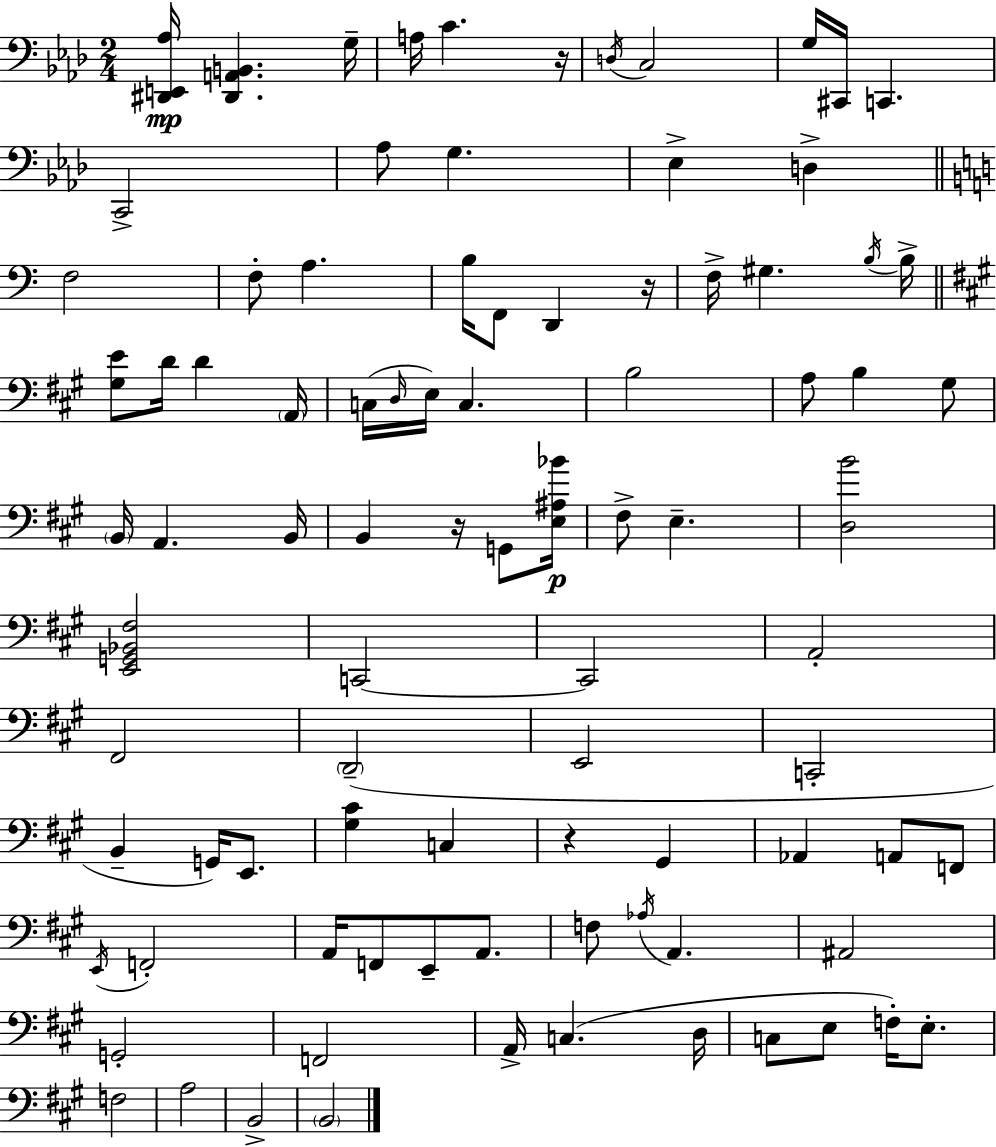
{
  \clef bass
  \numericTimeSignature
  \time 2/4
  \key aes \major
  <dis, e, aes>16\mp <dis, a, b,>4. g16-- | a16 c'4. r16 | \acciaccatura { d16 } c2 | g16 cis,16 c,4. | \break c,2-> | aes8 g4. | ees4-> d4-> | \bar "||" \break \key a \minor f2 | f8-. a4. | b16 f,8 d,4 r16 | f16-> gis4. \acciaccatura { b16 } b16-> | \break \bar "||" \break \key a \major <gis e'>8 d'16 d'4 \parenthesize a,16 | c16( \grace { d16 } e16) c4. | b2 | a8 b4 gis8 | \break \parenthesize b,16 a,4. b,16 | b,4 r16 g,8 <e ais bes'>16\p | fis8-> e4.-- | <d b'>2 | \break <e, g, bes, fis>2 | c,2~ | c,2 | a,2-. | \break fis,2 | \parenthesize d,2--( | e,2 | c,2-. | \break b,4-- g,16) e,8. | <gis cis'>4 c4 | r4 gis,4 | aes,4 a,8 f,8 | \break \acciaccatura { e,16 } f,2-. | a,16 f,8 e,8-- a,8. | f8 \acciaccatura { aes16 } a,4. | ais,2 | \break g,2-. | f,2 | a,16-> c4.( d16 | c8 e8 f16-.) e8.-. | \break f2 | a2 | b,2-> | \parenthesize b,2 | \break \bar "|."
}